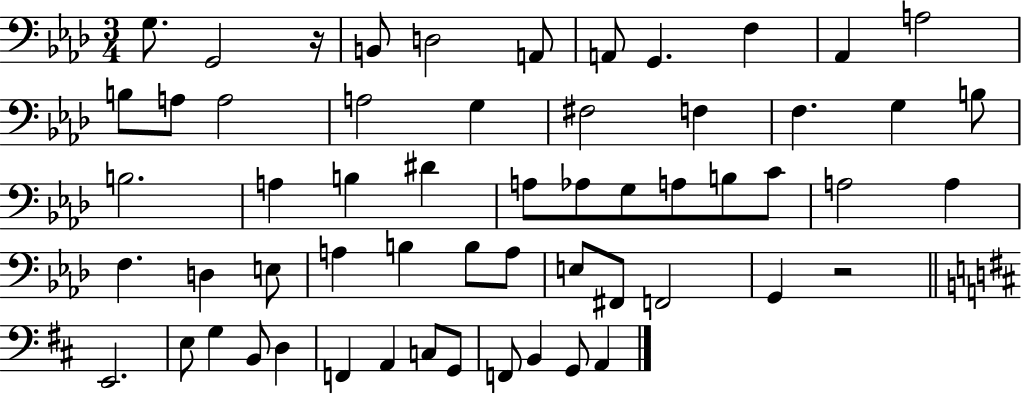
G3/e. G2/h R/s B2/e D3/h A2/e A2/e G2/q. F3/q Ab2/q A3/h B3/e A3/e A3/h A3/h G3/q F#3/h F3/q F3/q. G3/q B3/e B3/h. A3/q B3/q D#4/q A3/e Ab3/e G3/e A3/e B3/e C4/e A3/h A3/q F3/q. D3/q E3/e A3/q B3/q B3/e A3/e E3/e F#2/e F2/h G2/q R/h E2/h. E3/e G3/q B2/e D3/q F2/q A2/q C3/e G2/e F2/e B2/q G2/e A2/q